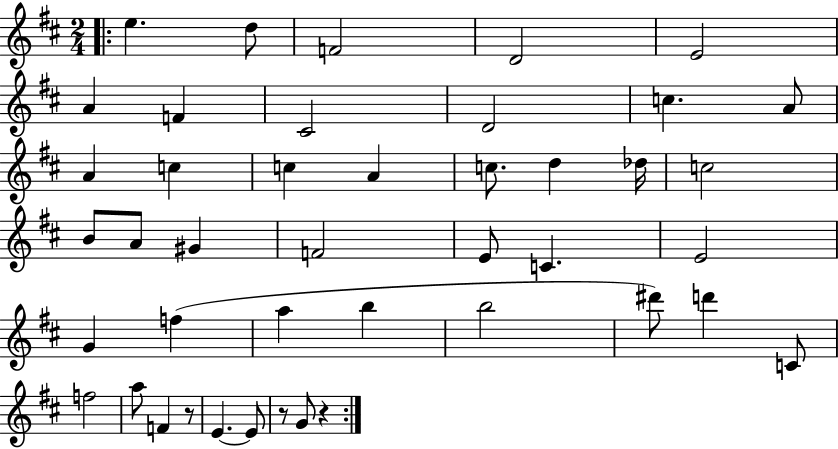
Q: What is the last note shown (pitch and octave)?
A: G4